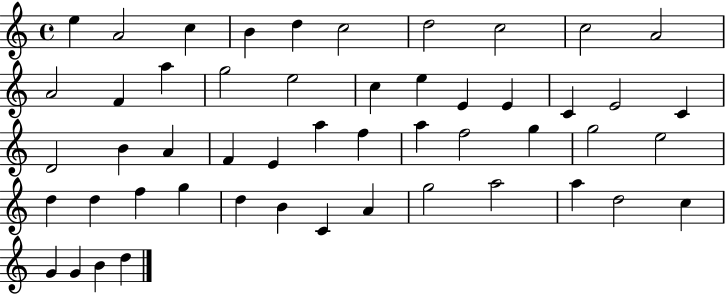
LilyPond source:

{
  \clef treble
  \time 4/4
  \defaultTimeSignature
  \key c \major
  e''4 a'2 c''4 | b'4 d''4 c''2 | d''2 c''2 | c''2 a'2 | \break a'2 f'4 a''4 | g''2 e''2 | c''4 e''4 e'4 e'4 | c'4 e'2 c'4 | \break d'2 b'4 a'4 | f'4 e'4 a''4 f''4 | a''4 f''2 g''4 | g''2 e''2 | \break d''4 d''4 f''4 g''4 | d''4 b'4 c'4 a'4 | g''2 a''2 | a''4 d''2 c''4 | \break g'4 g'4 b'4 d''4 | \bar "|."
}